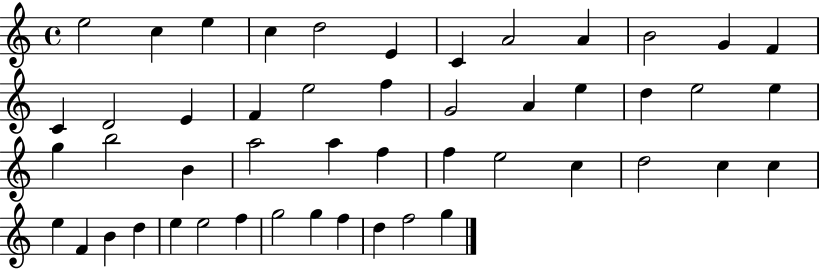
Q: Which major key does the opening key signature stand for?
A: C major